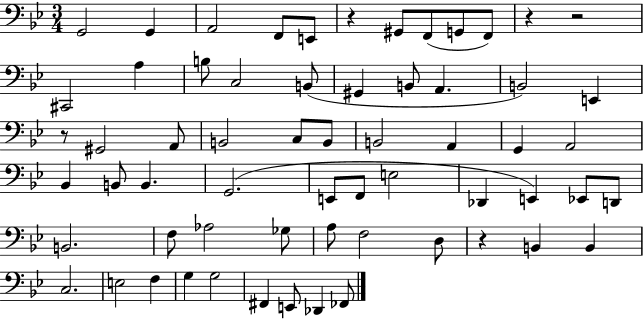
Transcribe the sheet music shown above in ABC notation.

X:1
T:
M:3/4
L:1/8
K:Bb clef=bass
G,,4 G,,2 | A,,4 F,, =E,, | z2 ^G,, (F,, =G,, F,,) | z2 z4 |
^C,,4 A,2 | =B, C,4 (=B,, | ^G,,2 =B,, A,,3 | =B,,4) =E,,2 |
z ^G,,4 A,, | =B,,4 C, =B,, | =B,,4 A,,2 | G,,2 A,,4 |
B,,2 =B,, =B,,3 | (G,,6 | =E,, F,, =E,4 | _D,,2 =E,,2) _E,, =D,, |
=B,,6 | F, _A,4 _G, | A, F,4 D, | z2 =B,,2 =B,,2 |
C,6 | =E,4 F,2 | G,2 G,4 | ^F,,2 =E,, _D,,2 _F,, |]